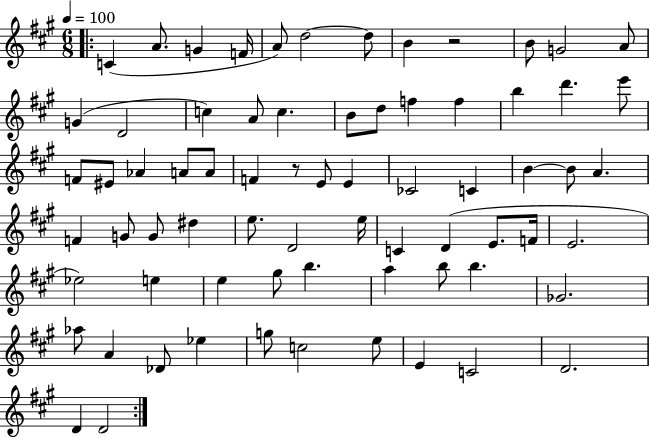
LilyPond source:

{
  \clef treble
  \numericTimeSignature
  \time 6/8
  \key a \major
  \tempo 4 = 100
  \repeat volta 2 { \bar ".|:" c'4( a'8. g'4 f'16 | a'8) d''2~ d''8 | b'4 r2 | b'8 g'2 a'8 | \break g'4( d'2 | c''4) a'8 c''4. | b'8 d''8 f''4 f''4 | b''4 d'''4. e'''8 | \break f'8 eis'8 aes'4 a'8 a'8 | f'4 r8 e'8 e'4 | ces'2 c'4 | b'4~ b'8 a'4. | \break f'4 g'8 g'8 dis''4 | e''8. d'2 e''16 | c'4 d'4( e'8. f'16 | e'2. | \break ees''2) e''4 | e''4 gis''8 b''4. | a''4 b''8 b''4. | ges'2. | \break aes''8 a'4 des'8 ees''4 | g''8 c''2 e''8 | e'4 c'2 | d'2. | \break d'4 d'2 | }
}